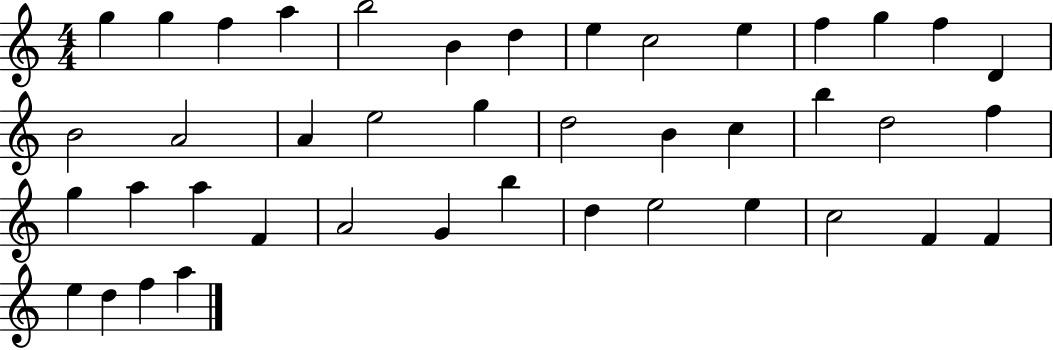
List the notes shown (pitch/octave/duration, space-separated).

G5/q G5/q F5/q A5/q B5/h B4/q D5/q E5/q C5/h E5/q F5/q G5/q F5/q D4/q B4/h A4/h A4/q E5/h G5/q D5/h B4/q C5/q B5/q D5/h F5/q G5/q A5/q A5/q F4/q A4/h G4/q B5/q D5/q E5/h E5/q C5/h F4/q F4/q E5/q D5/q F5/q A5/q